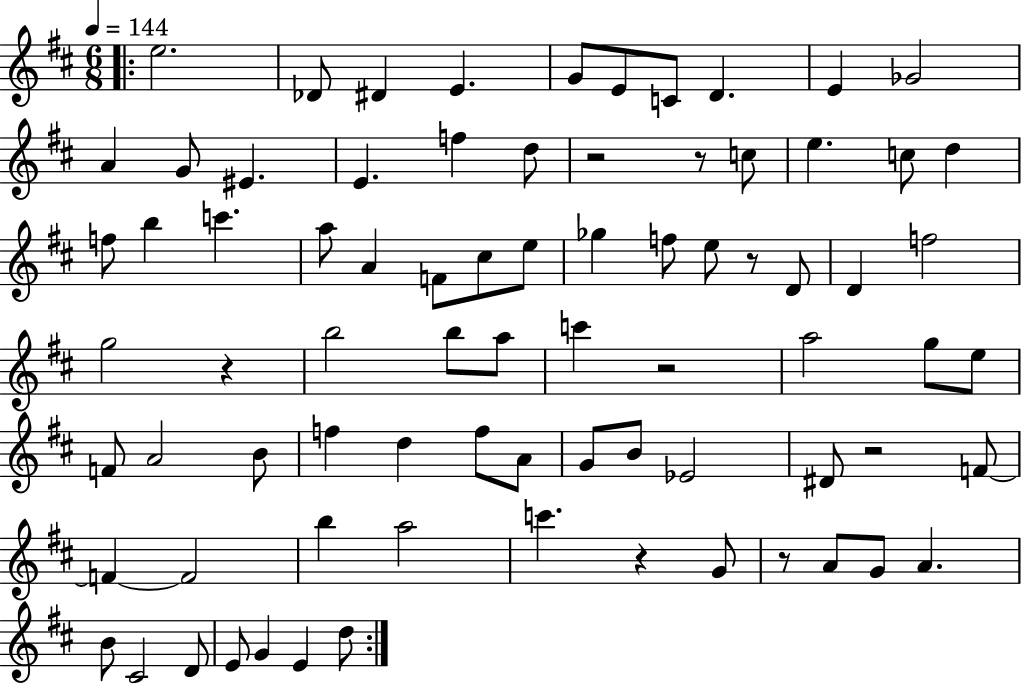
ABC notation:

X:1
T:
M:6/8
L:1/8
Q:1/4=144
K:D
|: e6 | _D ^D2 E3 | G E =C D3 | E2 _G4 |
A2 G ^E3 | E3 =f2 d | z4 z =c | e3 =c d2 |
=f b2 =c'3 | a A2 =F c e | _g2 =f e z D | D2 =f4 |
g4 z2 | b4 b a | =c'2 z4 | a4 g e |
=F A4 B | =f2 d2 =f A | G B _E4 | ^D z4 =F- |
=F2- =F4 | b2 a4 | =c'3 z2 G | z A G A3 |
B C4 D | E G2 E2 d :|